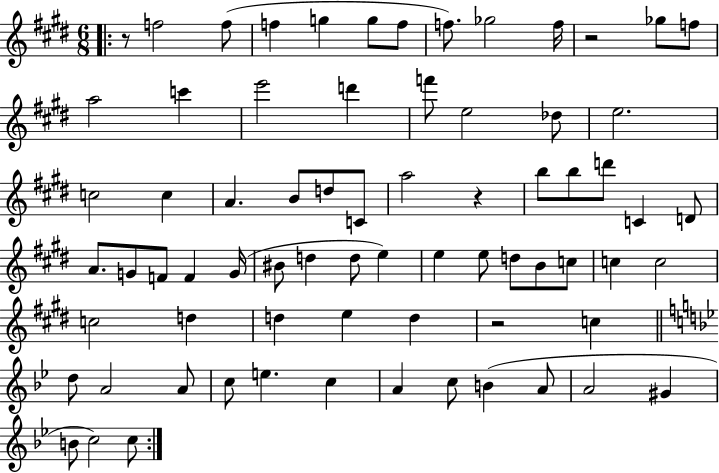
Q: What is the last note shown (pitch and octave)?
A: C5